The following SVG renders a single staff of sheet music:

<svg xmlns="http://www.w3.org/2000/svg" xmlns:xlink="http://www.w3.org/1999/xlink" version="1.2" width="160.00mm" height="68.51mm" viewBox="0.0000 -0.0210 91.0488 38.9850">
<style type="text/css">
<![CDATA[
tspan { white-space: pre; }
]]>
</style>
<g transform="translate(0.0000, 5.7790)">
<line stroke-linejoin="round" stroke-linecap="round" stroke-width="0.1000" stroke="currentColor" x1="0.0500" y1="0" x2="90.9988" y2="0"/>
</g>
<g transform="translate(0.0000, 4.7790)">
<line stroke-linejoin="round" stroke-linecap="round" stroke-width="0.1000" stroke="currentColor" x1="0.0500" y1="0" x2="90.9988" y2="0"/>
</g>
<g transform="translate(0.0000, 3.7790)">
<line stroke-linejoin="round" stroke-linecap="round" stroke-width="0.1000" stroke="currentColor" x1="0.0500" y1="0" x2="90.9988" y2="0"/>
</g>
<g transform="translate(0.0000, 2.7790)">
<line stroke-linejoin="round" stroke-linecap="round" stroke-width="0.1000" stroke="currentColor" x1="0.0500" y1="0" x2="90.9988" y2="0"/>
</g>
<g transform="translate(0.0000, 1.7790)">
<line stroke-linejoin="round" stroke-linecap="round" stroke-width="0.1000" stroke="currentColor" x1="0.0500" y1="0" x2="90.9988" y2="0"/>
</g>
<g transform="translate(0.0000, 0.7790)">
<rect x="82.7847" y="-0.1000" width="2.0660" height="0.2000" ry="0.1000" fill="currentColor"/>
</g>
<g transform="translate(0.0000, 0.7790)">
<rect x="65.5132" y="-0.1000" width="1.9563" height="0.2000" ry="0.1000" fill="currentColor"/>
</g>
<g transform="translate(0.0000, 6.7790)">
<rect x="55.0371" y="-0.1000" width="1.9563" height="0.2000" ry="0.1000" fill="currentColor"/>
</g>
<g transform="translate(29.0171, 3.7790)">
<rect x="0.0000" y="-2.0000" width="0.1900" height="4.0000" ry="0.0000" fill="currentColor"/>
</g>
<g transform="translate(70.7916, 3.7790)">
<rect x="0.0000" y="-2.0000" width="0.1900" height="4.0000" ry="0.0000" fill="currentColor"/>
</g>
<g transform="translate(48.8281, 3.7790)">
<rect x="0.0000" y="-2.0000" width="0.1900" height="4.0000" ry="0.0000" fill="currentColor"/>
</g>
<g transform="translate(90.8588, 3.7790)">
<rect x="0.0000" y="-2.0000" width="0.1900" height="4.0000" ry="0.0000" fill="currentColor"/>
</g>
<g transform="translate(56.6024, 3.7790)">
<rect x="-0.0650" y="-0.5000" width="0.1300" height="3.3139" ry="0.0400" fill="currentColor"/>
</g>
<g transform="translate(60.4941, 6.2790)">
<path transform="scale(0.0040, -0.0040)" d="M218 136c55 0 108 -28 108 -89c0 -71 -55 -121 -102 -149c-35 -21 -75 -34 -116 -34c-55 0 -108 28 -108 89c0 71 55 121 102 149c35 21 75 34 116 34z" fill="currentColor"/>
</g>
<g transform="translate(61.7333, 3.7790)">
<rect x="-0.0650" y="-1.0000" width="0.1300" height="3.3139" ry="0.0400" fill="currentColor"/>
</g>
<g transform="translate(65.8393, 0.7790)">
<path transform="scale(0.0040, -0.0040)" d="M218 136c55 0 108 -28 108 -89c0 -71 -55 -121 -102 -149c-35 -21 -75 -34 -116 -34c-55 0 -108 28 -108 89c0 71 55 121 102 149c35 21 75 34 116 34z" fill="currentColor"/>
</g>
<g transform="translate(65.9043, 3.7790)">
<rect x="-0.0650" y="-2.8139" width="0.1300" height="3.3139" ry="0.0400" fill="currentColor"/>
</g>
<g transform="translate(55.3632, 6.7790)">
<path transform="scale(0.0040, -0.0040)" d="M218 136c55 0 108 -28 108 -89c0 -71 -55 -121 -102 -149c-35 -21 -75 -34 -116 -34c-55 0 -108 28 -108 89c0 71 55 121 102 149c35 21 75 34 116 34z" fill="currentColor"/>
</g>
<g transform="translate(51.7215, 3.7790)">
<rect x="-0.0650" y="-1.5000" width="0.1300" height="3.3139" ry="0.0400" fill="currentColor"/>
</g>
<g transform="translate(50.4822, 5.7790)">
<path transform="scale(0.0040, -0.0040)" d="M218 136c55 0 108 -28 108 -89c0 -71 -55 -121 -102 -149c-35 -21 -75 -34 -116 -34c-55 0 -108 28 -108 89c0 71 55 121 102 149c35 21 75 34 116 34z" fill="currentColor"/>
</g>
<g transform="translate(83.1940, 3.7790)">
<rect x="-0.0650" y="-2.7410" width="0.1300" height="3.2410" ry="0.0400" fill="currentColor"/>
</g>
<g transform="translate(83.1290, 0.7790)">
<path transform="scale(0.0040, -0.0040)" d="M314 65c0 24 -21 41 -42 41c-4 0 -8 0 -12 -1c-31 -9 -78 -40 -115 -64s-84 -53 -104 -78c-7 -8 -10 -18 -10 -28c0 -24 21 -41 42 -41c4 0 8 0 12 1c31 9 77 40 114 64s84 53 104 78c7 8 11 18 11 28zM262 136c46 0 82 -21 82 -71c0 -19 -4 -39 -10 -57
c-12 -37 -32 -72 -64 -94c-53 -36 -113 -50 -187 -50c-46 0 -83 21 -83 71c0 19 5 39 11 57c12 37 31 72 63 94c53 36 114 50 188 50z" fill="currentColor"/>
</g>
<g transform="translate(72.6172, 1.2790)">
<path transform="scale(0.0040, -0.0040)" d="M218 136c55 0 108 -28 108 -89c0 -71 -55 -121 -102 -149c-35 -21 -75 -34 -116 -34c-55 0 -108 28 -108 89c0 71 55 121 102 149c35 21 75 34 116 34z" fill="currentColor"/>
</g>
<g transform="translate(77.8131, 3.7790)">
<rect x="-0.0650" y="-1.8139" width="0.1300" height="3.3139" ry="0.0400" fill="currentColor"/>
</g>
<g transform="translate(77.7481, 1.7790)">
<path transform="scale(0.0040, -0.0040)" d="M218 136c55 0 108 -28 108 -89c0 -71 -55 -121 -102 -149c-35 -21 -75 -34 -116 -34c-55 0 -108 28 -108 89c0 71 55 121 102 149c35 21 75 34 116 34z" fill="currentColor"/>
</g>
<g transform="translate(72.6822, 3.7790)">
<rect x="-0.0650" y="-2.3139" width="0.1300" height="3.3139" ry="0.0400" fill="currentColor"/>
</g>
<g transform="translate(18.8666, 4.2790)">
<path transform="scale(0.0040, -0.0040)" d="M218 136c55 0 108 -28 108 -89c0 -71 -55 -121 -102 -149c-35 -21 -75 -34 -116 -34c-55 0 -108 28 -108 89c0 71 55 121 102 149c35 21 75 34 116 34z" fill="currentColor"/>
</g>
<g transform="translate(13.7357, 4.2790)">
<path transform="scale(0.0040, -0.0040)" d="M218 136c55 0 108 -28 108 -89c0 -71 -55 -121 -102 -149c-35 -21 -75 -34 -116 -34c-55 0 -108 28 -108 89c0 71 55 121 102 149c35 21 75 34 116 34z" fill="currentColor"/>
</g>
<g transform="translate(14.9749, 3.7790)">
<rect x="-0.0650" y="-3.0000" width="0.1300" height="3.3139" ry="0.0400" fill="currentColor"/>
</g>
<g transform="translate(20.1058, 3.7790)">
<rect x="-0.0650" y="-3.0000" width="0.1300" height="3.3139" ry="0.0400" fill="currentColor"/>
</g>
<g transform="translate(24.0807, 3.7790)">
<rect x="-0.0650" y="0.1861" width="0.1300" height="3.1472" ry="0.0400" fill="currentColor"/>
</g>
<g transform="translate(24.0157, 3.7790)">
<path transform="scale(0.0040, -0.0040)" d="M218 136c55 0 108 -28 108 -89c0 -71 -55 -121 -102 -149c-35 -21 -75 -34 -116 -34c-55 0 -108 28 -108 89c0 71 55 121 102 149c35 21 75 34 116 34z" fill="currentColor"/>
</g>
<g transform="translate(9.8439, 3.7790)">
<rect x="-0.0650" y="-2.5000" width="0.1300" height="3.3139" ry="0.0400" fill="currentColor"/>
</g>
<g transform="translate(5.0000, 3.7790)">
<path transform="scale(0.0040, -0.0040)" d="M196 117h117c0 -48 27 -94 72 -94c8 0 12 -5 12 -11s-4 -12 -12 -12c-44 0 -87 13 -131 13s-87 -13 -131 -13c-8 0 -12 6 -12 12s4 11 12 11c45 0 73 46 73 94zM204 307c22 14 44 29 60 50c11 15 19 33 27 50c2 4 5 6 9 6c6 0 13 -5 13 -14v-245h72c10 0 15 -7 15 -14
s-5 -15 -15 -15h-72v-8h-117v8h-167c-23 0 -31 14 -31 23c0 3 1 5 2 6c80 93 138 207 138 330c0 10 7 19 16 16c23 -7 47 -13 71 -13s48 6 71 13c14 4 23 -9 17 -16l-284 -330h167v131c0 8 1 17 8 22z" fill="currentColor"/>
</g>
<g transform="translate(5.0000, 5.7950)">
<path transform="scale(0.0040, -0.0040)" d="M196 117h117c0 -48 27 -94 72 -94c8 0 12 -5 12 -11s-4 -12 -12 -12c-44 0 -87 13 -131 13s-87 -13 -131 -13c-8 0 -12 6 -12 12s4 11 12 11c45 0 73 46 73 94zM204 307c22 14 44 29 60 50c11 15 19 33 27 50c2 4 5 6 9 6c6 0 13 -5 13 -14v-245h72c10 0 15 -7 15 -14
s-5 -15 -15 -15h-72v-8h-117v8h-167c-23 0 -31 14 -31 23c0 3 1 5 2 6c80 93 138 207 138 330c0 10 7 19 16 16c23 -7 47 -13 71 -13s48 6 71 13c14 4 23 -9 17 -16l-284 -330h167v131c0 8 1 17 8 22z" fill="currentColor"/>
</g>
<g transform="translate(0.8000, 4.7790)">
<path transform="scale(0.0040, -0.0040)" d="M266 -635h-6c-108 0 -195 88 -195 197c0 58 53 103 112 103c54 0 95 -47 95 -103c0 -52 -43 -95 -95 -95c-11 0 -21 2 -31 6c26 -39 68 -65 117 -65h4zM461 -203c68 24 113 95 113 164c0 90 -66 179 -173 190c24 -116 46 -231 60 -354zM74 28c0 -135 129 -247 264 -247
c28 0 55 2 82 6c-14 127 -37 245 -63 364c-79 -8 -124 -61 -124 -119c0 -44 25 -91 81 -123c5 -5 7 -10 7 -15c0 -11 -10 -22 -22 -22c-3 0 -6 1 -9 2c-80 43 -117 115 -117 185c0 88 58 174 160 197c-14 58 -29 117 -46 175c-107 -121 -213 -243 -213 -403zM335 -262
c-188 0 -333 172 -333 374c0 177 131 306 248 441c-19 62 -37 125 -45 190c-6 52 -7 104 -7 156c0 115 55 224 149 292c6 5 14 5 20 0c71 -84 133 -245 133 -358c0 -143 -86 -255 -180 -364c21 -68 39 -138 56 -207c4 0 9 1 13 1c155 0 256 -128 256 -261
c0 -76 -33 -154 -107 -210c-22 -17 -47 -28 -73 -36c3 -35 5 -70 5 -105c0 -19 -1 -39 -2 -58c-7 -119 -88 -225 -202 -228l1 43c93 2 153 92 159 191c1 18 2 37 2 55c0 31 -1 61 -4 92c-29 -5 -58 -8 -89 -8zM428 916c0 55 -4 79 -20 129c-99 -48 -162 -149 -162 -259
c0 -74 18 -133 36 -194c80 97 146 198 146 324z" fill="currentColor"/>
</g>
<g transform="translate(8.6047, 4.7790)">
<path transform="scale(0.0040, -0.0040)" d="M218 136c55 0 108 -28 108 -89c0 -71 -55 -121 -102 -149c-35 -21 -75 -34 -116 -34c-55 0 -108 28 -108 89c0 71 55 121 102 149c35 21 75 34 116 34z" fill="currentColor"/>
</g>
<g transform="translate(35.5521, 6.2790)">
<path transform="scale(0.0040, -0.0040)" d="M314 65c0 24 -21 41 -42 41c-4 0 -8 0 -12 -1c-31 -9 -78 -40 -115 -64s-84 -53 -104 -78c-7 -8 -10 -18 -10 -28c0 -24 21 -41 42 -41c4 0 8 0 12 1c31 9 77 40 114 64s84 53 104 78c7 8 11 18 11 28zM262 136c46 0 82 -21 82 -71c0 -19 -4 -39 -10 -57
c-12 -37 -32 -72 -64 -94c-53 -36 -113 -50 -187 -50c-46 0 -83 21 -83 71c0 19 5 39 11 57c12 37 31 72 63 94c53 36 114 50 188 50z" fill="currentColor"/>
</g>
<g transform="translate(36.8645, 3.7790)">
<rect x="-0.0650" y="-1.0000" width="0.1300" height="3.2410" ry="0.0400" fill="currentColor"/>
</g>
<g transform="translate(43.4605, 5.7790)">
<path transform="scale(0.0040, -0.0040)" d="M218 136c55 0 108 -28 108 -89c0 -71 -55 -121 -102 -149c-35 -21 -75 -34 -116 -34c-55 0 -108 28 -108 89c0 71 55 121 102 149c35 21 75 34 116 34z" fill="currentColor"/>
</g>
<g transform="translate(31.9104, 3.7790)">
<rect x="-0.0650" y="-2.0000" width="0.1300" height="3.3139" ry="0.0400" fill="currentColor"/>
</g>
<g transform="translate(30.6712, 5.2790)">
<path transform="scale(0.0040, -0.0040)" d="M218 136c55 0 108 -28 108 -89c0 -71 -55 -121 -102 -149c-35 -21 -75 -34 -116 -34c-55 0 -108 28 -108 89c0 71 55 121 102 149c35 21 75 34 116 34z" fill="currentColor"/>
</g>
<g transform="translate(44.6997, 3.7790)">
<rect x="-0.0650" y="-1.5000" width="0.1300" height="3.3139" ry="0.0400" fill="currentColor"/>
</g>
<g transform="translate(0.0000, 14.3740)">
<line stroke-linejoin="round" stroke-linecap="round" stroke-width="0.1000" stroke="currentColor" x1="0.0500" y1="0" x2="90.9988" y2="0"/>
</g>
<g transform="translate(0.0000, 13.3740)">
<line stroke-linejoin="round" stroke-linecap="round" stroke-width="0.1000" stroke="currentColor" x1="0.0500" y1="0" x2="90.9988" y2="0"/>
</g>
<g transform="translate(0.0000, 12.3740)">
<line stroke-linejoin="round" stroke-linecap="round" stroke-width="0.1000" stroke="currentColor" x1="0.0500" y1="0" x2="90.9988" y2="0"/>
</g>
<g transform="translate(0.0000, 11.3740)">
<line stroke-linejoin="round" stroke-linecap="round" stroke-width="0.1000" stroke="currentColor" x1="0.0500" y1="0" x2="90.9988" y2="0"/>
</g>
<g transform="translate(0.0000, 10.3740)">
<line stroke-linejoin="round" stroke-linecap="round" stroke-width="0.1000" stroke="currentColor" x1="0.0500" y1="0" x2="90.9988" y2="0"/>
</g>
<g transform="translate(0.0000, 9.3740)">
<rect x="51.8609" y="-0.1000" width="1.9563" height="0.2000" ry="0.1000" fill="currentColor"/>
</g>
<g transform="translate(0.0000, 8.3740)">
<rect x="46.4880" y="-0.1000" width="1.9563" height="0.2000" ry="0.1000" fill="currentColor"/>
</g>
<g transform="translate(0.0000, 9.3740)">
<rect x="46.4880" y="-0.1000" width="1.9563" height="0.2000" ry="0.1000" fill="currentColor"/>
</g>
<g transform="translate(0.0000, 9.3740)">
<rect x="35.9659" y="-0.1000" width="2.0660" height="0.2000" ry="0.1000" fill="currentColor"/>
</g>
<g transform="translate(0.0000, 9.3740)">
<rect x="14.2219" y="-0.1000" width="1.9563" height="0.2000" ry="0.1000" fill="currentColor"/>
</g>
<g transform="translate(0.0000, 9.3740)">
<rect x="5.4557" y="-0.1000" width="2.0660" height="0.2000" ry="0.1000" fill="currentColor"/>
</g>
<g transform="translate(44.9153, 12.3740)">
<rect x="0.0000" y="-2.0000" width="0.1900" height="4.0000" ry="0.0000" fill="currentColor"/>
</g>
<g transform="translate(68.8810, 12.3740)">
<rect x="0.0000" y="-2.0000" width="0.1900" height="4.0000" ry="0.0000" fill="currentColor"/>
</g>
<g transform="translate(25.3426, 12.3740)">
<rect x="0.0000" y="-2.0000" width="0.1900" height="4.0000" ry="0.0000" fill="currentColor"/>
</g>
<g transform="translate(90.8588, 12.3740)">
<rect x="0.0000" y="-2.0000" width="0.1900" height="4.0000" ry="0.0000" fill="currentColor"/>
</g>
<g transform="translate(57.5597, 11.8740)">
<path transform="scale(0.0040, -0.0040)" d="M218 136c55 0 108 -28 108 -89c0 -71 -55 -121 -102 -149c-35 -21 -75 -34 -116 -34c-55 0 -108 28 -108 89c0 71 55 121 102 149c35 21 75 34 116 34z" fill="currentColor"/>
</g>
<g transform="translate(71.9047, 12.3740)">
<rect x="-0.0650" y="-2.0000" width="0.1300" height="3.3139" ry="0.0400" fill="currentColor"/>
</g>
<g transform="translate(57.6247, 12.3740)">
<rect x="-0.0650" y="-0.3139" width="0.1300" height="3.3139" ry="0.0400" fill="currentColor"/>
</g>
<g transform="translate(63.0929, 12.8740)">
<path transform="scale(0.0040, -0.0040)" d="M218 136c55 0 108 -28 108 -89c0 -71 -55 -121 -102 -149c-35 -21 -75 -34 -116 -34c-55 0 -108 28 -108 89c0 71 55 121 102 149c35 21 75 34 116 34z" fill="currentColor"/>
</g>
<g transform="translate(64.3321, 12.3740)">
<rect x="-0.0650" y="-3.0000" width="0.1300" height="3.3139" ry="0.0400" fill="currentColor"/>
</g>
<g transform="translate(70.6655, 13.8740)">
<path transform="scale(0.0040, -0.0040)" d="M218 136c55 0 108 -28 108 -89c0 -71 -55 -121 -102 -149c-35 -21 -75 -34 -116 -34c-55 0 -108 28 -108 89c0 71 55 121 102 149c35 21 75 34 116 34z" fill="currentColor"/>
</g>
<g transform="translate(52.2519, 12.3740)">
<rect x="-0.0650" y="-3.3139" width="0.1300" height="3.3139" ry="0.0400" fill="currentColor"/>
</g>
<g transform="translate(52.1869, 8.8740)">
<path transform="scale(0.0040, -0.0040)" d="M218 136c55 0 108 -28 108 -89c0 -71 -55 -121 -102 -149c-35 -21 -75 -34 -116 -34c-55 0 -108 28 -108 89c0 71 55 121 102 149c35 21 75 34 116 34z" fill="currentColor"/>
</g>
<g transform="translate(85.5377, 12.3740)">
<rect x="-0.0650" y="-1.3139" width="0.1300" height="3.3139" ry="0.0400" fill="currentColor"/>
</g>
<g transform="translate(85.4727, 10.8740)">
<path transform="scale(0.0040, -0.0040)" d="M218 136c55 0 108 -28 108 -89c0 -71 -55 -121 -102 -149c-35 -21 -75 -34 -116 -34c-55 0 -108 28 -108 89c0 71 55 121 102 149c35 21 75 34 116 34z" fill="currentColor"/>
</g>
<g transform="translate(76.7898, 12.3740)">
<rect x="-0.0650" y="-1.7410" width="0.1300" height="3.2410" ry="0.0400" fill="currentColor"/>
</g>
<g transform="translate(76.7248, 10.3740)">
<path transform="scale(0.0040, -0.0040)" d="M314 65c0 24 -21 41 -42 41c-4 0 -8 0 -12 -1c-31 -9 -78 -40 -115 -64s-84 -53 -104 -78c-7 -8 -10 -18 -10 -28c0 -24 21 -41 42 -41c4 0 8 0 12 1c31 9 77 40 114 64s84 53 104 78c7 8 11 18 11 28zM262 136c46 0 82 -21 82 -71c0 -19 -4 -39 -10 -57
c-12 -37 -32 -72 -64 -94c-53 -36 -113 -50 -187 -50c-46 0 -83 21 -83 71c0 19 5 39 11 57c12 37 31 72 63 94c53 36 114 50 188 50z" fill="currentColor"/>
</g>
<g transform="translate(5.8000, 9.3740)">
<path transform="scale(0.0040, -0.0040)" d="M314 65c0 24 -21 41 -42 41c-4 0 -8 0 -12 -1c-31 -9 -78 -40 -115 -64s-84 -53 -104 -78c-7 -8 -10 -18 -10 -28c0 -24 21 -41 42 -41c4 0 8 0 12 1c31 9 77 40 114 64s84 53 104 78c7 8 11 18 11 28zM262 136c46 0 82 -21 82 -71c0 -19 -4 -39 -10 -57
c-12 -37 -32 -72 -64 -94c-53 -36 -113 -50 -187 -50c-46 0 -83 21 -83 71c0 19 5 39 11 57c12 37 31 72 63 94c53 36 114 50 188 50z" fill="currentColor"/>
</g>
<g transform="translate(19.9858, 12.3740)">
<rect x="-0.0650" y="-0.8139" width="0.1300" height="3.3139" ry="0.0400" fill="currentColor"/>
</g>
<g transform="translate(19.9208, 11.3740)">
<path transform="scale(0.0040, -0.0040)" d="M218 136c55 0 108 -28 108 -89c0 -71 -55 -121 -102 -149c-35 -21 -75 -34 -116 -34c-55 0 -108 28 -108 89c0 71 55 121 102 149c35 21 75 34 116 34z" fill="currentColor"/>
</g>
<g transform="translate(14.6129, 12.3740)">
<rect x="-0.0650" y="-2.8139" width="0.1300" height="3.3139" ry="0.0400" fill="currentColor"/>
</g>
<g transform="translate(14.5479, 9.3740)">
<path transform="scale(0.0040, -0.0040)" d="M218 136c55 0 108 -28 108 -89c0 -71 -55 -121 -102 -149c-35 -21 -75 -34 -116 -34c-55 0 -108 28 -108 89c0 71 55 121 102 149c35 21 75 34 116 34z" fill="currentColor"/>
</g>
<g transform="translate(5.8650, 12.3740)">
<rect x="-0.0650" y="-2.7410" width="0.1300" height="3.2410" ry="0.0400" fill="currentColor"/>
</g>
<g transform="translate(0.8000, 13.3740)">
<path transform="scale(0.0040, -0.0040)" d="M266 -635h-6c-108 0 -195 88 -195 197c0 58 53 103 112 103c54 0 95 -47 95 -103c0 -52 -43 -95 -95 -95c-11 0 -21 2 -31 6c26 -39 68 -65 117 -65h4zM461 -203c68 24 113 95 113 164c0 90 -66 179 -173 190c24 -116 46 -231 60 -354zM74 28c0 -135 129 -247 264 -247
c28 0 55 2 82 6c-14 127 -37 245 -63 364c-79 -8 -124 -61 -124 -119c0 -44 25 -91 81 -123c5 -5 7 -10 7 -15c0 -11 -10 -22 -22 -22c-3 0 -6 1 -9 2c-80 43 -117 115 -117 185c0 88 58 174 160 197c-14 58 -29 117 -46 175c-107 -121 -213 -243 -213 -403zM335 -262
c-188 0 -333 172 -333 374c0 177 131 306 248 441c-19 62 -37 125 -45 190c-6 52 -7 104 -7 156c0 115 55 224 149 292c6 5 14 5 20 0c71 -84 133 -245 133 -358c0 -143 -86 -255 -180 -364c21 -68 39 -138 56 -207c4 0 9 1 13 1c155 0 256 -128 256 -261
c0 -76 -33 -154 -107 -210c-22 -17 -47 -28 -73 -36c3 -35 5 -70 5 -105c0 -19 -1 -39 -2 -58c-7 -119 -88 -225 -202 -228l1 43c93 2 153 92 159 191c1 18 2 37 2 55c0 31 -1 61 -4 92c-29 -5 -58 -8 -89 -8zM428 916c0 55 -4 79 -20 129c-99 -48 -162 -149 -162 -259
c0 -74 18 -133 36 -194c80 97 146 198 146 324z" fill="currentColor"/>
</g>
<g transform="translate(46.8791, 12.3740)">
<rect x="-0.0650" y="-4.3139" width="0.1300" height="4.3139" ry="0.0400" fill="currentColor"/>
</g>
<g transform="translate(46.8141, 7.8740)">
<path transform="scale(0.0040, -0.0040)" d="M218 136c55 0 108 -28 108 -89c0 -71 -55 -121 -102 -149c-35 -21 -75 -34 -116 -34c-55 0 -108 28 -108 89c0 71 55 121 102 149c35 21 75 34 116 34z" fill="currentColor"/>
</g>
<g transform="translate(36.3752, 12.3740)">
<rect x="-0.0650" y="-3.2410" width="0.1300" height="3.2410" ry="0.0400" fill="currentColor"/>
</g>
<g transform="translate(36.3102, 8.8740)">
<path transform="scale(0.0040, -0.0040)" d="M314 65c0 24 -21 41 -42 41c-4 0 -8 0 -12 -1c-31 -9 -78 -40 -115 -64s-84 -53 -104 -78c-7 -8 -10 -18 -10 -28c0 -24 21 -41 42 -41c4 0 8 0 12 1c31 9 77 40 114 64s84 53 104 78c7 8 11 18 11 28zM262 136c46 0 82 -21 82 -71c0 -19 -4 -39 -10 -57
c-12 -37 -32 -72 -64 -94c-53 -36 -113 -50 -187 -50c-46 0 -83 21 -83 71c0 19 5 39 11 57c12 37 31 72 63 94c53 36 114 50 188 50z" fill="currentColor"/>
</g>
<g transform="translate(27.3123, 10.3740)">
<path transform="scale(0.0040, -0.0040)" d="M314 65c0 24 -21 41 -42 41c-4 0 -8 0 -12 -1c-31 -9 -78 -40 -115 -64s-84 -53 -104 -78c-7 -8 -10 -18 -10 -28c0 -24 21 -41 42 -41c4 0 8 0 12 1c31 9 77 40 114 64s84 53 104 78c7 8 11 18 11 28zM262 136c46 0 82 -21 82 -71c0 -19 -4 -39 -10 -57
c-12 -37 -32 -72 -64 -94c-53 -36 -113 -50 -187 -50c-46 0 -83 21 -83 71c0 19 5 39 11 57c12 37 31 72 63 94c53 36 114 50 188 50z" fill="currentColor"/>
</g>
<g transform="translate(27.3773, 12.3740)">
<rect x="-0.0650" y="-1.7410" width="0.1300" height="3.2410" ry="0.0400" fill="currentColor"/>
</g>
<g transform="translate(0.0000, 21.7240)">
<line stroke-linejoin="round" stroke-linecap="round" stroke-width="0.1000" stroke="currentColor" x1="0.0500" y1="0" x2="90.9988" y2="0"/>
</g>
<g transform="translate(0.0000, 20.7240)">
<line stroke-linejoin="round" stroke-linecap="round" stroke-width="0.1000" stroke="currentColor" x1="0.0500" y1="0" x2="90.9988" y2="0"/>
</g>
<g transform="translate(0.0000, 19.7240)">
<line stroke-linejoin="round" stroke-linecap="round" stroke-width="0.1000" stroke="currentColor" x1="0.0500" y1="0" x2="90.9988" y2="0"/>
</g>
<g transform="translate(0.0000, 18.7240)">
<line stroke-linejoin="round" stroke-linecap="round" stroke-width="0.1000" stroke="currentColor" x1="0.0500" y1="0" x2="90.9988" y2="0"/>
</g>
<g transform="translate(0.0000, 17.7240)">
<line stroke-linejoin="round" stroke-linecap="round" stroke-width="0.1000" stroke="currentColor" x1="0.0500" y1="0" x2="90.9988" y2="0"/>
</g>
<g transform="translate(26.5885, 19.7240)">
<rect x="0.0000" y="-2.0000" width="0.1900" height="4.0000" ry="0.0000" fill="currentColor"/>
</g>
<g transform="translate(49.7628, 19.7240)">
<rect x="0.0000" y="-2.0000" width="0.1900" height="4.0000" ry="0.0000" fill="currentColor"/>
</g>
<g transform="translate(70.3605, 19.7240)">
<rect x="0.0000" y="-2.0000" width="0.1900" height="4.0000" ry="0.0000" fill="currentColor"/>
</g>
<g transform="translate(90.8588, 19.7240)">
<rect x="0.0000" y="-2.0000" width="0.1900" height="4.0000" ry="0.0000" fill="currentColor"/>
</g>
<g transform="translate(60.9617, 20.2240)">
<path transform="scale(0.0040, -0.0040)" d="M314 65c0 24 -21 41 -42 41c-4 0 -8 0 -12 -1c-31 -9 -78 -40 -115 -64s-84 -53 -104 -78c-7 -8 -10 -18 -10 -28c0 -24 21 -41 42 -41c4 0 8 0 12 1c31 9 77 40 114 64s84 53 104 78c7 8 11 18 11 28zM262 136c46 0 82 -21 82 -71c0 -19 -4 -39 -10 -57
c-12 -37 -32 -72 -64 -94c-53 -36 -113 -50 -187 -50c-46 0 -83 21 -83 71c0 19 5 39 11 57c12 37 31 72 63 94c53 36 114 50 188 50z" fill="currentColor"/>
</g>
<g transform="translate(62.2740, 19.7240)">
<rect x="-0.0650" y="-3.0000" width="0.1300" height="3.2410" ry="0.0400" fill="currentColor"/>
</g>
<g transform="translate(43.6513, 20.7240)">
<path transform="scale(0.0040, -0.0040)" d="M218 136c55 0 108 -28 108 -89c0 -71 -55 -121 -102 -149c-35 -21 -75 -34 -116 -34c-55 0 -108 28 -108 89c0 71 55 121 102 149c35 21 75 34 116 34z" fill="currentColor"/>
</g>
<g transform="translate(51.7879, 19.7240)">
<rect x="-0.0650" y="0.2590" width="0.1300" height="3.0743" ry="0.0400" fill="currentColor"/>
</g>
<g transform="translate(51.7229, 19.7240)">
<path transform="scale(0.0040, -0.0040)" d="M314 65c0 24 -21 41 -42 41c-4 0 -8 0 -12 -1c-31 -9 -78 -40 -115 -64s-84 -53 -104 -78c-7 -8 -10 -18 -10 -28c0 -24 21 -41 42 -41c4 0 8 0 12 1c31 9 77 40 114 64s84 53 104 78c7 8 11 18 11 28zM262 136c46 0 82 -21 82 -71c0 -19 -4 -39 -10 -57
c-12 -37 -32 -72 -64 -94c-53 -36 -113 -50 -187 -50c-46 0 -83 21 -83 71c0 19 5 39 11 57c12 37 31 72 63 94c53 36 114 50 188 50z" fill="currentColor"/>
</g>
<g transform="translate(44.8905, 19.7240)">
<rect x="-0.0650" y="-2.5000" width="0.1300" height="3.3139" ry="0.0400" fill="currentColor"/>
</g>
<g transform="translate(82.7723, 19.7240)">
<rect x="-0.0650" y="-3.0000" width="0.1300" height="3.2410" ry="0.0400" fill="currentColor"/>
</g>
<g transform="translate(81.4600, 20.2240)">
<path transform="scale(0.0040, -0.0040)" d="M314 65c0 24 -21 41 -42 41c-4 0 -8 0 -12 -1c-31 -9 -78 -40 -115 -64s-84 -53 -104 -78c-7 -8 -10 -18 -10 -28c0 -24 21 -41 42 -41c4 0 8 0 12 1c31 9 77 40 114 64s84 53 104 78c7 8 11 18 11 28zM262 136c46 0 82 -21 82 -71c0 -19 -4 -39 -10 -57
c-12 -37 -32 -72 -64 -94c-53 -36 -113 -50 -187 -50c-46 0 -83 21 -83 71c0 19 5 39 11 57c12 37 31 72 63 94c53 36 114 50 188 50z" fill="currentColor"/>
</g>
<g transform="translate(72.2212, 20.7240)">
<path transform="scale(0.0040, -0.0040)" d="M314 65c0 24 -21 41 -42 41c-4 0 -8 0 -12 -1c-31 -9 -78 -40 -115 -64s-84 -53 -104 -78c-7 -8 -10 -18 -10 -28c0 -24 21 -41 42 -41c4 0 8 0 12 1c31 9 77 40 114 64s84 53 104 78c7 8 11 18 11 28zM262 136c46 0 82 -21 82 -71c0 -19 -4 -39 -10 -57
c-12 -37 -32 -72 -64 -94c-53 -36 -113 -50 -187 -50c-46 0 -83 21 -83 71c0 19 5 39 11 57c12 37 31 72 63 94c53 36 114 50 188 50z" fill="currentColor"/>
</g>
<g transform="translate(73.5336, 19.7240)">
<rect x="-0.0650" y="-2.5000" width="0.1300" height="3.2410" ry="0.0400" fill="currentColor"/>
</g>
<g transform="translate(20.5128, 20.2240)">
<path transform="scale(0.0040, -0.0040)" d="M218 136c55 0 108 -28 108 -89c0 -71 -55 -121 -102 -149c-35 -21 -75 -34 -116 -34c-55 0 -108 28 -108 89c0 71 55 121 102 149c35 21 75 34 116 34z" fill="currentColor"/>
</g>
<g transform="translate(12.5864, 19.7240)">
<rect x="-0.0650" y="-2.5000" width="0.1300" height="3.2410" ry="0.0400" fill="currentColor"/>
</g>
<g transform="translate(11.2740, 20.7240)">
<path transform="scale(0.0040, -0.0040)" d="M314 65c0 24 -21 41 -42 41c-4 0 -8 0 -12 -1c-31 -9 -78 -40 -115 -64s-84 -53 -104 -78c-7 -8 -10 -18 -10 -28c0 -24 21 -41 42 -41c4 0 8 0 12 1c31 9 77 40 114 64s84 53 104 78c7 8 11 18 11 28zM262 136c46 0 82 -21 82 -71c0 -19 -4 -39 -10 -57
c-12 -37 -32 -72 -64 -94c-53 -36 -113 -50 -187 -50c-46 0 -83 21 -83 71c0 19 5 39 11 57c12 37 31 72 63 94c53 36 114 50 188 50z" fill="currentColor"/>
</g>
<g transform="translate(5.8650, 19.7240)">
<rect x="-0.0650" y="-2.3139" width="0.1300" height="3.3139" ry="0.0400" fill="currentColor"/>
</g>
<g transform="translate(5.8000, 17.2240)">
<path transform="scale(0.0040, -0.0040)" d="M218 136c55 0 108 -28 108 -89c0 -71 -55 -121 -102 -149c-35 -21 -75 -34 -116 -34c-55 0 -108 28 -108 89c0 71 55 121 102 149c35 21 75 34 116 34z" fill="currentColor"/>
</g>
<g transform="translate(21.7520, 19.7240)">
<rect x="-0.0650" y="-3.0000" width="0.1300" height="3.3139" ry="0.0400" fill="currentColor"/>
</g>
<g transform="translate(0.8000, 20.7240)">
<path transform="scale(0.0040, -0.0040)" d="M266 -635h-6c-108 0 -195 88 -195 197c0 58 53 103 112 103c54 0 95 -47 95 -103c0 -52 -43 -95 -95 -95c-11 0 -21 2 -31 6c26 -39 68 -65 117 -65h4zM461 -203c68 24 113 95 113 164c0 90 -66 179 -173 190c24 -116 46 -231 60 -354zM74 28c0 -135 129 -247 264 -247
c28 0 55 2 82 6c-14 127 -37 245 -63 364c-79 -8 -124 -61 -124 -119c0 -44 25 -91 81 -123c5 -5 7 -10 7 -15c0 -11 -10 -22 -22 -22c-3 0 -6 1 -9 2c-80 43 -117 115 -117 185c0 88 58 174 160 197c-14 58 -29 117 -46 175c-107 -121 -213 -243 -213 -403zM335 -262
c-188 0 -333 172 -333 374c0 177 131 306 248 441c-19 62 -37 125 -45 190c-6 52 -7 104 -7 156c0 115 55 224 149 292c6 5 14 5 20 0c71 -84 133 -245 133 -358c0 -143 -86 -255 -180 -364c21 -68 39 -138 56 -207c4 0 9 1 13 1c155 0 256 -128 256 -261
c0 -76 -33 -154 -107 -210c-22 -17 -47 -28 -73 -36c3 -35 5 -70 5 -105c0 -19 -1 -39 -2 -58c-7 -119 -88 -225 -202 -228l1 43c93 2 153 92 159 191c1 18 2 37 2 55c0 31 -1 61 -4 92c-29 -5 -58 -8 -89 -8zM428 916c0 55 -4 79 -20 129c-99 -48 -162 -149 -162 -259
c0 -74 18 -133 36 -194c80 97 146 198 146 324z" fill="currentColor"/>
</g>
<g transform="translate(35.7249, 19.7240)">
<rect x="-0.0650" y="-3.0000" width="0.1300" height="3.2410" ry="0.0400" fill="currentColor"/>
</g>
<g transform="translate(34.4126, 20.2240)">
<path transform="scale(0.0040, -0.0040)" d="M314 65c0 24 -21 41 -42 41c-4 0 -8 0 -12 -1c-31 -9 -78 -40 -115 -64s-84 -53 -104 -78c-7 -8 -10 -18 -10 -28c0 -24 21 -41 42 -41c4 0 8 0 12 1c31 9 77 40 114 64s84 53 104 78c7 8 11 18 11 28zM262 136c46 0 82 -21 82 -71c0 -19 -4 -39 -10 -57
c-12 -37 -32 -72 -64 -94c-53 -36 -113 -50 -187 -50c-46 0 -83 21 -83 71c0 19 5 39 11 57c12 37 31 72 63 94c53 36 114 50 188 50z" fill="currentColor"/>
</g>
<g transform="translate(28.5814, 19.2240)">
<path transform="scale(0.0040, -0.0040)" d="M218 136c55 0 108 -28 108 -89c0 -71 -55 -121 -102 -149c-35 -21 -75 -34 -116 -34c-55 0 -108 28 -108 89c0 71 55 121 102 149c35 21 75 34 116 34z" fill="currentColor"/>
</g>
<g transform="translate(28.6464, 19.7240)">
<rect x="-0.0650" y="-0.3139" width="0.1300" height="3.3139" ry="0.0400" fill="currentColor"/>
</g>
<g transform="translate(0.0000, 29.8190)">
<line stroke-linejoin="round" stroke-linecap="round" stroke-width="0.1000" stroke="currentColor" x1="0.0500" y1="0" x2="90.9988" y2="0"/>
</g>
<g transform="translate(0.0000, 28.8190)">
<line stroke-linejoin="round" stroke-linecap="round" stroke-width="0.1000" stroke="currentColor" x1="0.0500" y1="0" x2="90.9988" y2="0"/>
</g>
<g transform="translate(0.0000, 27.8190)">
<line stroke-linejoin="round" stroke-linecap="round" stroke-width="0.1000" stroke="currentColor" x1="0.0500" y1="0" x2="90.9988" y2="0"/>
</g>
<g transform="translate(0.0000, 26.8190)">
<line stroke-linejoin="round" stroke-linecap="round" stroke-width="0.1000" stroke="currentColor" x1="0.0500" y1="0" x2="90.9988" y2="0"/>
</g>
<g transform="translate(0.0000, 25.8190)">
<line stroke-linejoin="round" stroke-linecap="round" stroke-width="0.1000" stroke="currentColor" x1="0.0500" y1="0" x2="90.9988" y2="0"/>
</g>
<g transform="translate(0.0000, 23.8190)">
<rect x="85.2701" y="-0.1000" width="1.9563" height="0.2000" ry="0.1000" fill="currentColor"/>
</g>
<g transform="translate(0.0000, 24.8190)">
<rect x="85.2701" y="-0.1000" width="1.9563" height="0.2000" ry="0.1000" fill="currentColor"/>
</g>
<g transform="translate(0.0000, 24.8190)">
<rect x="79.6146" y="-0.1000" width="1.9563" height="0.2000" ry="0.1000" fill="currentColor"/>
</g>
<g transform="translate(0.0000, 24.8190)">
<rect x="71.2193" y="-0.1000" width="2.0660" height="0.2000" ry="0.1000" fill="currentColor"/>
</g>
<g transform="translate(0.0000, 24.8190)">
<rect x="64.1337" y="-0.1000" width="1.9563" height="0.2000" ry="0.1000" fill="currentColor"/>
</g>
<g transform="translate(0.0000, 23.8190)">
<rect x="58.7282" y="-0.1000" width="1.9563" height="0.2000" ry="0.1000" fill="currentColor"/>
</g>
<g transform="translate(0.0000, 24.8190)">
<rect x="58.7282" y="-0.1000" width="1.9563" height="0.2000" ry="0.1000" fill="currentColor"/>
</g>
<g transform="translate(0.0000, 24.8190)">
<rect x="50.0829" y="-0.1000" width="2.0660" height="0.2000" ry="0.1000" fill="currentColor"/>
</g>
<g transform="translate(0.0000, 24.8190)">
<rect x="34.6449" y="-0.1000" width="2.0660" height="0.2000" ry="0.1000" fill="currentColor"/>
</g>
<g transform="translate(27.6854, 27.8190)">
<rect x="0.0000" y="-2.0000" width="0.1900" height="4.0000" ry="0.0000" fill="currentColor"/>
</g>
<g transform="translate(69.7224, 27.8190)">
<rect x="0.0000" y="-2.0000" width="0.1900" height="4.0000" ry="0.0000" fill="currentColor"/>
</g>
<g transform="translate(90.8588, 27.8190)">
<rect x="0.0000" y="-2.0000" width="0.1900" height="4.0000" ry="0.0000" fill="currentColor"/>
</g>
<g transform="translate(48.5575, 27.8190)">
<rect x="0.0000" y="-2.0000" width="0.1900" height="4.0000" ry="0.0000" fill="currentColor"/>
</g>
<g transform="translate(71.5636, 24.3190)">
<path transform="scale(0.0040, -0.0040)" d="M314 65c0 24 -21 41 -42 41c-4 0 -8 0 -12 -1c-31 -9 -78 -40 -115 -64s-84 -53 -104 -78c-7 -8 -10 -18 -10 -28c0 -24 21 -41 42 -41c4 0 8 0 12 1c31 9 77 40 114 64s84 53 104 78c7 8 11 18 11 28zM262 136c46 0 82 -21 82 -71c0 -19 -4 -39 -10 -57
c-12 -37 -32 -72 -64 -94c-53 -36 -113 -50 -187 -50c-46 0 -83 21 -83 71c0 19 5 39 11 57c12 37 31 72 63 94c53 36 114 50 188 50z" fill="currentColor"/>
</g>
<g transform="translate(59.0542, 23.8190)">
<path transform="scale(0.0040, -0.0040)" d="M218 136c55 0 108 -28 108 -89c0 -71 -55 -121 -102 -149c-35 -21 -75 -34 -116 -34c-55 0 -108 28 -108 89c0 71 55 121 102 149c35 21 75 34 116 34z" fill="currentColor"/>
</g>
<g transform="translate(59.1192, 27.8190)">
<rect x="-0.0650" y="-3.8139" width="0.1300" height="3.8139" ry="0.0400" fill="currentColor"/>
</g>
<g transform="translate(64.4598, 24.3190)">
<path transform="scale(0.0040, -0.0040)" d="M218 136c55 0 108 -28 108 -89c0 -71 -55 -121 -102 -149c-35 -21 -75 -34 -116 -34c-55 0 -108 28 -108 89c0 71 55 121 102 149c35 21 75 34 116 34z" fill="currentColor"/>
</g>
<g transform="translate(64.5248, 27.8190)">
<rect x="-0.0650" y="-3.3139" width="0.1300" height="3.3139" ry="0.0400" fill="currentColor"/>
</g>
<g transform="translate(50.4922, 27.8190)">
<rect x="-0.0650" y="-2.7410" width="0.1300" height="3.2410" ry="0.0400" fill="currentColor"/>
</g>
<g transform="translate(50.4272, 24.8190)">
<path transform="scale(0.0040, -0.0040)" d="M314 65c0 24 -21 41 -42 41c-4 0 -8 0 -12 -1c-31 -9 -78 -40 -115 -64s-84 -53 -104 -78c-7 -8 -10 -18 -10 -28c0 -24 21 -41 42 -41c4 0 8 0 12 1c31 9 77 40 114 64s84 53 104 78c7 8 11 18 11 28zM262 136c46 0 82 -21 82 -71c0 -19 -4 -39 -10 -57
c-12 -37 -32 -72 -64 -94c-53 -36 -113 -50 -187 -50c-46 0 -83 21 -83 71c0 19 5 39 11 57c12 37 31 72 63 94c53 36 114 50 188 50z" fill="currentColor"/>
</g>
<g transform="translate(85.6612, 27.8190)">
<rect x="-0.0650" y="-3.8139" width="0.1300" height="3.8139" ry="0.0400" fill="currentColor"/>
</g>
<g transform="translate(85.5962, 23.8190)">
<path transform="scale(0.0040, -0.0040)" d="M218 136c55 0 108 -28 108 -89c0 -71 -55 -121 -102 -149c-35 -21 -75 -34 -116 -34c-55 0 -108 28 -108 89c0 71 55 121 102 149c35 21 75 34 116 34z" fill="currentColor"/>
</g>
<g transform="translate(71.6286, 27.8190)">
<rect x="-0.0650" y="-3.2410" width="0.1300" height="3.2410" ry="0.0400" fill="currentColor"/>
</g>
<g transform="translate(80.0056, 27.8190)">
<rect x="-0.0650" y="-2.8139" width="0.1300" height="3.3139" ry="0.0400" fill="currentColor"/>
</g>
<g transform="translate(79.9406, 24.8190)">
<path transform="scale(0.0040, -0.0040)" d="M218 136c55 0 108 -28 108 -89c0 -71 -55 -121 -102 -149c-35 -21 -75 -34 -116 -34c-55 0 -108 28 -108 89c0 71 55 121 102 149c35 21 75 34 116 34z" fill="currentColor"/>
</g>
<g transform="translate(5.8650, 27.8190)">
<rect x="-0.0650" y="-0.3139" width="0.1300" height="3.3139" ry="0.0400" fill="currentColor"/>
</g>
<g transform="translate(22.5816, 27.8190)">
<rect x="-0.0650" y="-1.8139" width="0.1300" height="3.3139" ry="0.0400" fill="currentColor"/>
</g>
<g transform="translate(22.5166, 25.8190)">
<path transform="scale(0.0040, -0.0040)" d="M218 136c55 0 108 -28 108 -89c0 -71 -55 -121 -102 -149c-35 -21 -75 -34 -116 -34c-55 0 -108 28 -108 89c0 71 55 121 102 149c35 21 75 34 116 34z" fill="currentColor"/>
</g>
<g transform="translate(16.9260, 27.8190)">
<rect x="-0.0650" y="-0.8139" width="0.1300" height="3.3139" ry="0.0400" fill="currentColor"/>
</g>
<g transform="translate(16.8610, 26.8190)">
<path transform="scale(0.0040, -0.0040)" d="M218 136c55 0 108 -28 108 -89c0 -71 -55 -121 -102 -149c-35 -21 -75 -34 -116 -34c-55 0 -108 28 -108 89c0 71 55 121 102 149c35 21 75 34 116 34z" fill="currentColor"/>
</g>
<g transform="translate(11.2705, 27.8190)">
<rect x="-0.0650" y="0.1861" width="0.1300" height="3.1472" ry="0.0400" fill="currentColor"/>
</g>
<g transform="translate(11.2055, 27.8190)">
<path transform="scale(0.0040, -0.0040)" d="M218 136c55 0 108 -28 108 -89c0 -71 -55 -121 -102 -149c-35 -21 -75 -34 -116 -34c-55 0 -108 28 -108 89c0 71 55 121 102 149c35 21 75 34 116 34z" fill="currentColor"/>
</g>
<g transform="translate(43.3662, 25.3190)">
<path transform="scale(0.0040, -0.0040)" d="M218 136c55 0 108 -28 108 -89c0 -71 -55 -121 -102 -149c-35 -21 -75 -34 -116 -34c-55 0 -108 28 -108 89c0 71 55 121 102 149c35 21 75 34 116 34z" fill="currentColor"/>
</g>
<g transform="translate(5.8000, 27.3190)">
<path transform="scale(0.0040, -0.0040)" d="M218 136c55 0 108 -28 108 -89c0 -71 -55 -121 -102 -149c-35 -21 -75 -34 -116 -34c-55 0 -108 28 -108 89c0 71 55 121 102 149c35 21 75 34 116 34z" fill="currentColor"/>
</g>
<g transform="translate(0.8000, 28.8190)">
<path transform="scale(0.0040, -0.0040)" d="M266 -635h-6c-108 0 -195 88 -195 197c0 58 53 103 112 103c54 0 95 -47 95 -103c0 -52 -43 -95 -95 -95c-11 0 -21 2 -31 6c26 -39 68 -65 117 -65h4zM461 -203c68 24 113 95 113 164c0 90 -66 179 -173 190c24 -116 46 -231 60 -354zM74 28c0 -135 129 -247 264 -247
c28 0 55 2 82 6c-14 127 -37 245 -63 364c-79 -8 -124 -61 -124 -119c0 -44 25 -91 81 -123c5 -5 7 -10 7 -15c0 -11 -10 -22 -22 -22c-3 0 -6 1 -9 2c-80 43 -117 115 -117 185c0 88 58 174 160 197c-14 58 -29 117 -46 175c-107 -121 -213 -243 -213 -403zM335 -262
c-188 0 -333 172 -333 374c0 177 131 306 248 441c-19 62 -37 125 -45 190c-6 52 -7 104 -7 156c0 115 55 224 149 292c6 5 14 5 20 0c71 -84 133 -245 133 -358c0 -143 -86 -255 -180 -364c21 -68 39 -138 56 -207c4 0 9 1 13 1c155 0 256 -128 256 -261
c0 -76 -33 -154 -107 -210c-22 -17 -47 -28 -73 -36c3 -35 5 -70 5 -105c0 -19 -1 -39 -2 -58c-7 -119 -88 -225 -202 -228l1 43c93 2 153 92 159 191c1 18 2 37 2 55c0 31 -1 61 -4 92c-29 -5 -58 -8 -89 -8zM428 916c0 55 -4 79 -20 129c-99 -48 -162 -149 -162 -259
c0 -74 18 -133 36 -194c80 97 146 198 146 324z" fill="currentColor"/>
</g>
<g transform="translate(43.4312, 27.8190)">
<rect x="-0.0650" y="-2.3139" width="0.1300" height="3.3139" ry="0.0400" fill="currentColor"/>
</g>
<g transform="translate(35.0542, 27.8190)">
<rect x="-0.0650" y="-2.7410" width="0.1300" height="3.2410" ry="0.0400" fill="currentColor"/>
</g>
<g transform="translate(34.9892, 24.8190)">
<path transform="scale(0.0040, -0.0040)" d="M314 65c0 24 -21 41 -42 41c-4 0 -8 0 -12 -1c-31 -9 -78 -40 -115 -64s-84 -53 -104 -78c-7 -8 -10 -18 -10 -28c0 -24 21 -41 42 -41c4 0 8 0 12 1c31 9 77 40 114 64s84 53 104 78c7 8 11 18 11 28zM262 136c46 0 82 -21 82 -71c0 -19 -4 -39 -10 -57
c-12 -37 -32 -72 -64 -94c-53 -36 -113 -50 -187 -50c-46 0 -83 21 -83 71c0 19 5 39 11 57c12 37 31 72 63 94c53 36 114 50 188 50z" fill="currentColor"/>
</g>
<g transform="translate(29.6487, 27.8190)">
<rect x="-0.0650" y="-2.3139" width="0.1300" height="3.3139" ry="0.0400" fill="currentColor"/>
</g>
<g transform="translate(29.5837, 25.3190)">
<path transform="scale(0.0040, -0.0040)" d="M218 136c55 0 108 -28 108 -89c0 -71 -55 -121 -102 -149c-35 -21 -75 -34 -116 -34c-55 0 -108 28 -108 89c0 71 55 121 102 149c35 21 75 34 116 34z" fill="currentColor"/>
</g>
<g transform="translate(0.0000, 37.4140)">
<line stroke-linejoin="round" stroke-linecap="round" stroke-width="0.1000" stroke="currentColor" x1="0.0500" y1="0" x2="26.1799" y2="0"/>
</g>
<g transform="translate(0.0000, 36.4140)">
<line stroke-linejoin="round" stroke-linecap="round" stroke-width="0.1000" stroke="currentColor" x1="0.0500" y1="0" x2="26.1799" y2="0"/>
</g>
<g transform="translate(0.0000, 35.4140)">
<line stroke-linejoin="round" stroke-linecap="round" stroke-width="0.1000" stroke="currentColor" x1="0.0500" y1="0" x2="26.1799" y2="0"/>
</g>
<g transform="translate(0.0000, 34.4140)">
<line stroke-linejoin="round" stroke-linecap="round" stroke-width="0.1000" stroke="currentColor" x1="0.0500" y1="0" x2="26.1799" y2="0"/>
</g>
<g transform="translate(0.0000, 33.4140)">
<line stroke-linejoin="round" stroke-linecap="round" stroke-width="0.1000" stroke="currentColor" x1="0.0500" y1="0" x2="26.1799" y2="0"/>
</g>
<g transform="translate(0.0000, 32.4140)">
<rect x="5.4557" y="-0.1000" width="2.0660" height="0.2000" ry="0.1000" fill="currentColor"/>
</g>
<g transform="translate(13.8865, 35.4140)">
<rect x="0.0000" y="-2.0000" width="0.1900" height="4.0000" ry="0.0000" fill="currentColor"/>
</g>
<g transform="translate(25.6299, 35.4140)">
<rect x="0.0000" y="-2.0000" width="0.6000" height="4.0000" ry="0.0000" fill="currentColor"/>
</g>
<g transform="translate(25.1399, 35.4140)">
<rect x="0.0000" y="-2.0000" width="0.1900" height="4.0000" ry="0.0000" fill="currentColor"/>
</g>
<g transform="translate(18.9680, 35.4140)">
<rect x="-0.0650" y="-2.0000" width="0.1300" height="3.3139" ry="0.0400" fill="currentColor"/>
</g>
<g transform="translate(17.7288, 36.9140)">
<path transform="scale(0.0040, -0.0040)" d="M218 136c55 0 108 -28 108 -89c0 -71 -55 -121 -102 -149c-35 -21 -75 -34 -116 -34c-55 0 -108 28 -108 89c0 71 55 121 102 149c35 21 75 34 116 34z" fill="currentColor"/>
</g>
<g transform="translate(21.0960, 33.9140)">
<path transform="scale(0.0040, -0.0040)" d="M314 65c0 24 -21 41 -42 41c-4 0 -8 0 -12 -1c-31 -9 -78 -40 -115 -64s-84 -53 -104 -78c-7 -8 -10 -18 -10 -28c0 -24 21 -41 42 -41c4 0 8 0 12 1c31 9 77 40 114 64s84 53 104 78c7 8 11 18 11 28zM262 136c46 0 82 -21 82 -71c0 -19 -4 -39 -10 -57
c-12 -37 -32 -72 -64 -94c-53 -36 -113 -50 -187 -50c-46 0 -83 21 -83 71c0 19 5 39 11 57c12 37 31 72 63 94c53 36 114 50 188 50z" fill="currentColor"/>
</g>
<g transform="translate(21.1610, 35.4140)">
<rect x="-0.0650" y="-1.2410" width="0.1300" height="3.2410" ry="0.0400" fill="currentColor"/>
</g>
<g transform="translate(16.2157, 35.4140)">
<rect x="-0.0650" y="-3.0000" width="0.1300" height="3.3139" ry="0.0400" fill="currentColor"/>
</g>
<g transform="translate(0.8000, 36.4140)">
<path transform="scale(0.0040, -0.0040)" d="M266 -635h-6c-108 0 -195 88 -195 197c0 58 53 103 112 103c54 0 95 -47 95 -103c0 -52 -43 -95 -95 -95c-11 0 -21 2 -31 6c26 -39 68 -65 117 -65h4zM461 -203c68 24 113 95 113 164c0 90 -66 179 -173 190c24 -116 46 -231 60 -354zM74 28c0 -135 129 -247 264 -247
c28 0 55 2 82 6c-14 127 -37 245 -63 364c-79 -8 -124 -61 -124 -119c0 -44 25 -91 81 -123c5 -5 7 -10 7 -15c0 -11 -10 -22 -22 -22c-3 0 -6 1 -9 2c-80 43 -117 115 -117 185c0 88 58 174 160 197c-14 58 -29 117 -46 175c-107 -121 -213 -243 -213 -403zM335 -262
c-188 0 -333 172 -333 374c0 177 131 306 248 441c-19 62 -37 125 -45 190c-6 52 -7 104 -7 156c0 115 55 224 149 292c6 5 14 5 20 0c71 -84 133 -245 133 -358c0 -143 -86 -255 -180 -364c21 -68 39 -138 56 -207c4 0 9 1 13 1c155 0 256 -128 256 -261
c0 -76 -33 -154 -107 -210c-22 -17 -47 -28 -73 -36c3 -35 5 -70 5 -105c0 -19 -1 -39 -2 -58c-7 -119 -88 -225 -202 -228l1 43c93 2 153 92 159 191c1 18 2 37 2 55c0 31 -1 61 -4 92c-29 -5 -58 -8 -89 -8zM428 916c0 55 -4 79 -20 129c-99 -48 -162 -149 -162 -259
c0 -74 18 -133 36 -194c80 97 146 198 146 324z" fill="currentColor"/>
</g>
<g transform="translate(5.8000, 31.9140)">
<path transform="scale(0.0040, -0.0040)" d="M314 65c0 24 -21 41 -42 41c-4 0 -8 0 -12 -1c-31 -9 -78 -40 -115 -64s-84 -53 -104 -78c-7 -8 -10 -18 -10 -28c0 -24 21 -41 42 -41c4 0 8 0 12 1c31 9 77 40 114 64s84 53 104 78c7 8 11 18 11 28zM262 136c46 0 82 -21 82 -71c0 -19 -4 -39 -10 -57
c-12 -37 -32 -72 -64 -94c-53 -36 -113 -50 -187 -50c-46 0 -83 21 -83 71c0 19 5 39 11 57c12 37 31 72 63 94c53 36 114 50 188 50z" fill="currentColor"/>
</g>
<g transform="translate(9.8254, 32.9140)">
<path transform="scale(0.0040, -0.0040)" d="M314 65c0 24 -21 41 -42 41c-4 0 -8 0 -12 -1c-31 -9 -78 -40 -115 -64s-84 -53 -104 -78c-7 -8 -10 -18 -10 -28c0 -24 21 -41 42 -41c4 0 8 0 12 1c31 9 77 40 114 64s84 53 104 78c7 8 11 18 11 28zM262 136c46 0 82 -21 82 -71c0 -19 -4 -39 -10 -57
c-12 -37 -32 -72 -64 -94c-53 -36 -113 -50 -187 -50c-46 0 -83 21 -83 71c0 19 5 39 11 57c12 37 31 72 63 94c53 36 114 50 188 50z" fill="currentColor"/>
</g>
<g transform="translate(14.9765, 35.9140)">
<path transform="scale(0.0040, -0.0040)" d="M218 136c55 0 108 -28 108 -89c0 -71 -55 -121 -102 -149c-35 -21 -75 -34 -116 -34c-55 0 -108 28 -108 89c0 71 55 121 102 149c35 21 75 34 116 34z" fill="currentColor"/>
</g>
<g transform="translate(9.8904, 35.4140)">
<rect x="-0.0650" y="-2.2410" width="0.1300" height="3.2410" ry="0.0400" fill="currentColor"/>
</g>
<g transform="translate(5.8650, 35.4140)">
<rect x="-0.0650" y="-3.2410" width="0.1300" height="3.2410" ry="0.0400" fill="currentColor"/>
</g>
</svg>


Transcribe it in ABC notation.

X:1
T:
M:4/4
L:1/8
K:C
G2 A2 A2 B2 | F2 D4 E2 | E2 C2 D2 a2 | g2 f2 a4 |
a4 a2 d2 | f4 b4 | d'2 b2 c2 A2 | F2 f4 e2 |
g2 G4 A2 | c2 A4 G2 | B4 A4 | G4 A4 |
c2 B2 d2 f2 | g2 a4 g2 | a4 c'2 b2 | b4 a2 c'2 |
b4 g4 | A2 F2 e4 |]